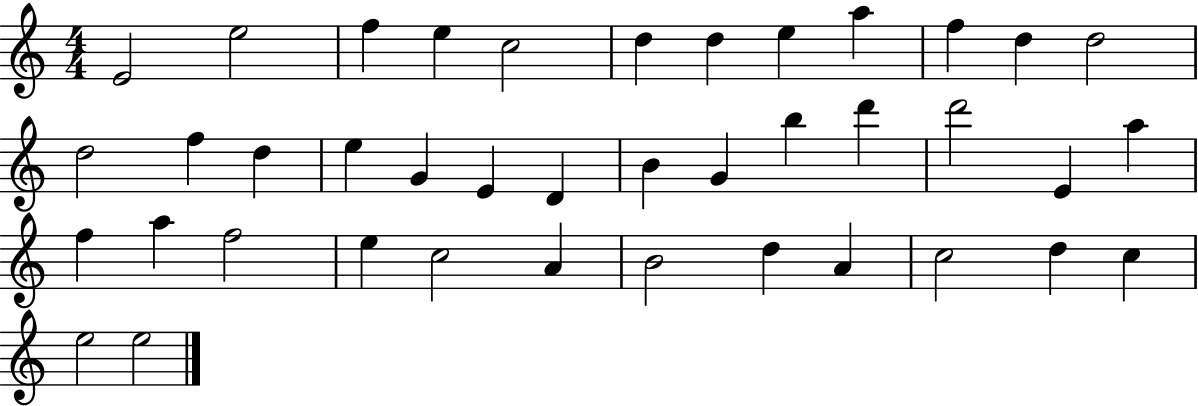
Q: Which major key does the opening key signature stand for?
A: C major